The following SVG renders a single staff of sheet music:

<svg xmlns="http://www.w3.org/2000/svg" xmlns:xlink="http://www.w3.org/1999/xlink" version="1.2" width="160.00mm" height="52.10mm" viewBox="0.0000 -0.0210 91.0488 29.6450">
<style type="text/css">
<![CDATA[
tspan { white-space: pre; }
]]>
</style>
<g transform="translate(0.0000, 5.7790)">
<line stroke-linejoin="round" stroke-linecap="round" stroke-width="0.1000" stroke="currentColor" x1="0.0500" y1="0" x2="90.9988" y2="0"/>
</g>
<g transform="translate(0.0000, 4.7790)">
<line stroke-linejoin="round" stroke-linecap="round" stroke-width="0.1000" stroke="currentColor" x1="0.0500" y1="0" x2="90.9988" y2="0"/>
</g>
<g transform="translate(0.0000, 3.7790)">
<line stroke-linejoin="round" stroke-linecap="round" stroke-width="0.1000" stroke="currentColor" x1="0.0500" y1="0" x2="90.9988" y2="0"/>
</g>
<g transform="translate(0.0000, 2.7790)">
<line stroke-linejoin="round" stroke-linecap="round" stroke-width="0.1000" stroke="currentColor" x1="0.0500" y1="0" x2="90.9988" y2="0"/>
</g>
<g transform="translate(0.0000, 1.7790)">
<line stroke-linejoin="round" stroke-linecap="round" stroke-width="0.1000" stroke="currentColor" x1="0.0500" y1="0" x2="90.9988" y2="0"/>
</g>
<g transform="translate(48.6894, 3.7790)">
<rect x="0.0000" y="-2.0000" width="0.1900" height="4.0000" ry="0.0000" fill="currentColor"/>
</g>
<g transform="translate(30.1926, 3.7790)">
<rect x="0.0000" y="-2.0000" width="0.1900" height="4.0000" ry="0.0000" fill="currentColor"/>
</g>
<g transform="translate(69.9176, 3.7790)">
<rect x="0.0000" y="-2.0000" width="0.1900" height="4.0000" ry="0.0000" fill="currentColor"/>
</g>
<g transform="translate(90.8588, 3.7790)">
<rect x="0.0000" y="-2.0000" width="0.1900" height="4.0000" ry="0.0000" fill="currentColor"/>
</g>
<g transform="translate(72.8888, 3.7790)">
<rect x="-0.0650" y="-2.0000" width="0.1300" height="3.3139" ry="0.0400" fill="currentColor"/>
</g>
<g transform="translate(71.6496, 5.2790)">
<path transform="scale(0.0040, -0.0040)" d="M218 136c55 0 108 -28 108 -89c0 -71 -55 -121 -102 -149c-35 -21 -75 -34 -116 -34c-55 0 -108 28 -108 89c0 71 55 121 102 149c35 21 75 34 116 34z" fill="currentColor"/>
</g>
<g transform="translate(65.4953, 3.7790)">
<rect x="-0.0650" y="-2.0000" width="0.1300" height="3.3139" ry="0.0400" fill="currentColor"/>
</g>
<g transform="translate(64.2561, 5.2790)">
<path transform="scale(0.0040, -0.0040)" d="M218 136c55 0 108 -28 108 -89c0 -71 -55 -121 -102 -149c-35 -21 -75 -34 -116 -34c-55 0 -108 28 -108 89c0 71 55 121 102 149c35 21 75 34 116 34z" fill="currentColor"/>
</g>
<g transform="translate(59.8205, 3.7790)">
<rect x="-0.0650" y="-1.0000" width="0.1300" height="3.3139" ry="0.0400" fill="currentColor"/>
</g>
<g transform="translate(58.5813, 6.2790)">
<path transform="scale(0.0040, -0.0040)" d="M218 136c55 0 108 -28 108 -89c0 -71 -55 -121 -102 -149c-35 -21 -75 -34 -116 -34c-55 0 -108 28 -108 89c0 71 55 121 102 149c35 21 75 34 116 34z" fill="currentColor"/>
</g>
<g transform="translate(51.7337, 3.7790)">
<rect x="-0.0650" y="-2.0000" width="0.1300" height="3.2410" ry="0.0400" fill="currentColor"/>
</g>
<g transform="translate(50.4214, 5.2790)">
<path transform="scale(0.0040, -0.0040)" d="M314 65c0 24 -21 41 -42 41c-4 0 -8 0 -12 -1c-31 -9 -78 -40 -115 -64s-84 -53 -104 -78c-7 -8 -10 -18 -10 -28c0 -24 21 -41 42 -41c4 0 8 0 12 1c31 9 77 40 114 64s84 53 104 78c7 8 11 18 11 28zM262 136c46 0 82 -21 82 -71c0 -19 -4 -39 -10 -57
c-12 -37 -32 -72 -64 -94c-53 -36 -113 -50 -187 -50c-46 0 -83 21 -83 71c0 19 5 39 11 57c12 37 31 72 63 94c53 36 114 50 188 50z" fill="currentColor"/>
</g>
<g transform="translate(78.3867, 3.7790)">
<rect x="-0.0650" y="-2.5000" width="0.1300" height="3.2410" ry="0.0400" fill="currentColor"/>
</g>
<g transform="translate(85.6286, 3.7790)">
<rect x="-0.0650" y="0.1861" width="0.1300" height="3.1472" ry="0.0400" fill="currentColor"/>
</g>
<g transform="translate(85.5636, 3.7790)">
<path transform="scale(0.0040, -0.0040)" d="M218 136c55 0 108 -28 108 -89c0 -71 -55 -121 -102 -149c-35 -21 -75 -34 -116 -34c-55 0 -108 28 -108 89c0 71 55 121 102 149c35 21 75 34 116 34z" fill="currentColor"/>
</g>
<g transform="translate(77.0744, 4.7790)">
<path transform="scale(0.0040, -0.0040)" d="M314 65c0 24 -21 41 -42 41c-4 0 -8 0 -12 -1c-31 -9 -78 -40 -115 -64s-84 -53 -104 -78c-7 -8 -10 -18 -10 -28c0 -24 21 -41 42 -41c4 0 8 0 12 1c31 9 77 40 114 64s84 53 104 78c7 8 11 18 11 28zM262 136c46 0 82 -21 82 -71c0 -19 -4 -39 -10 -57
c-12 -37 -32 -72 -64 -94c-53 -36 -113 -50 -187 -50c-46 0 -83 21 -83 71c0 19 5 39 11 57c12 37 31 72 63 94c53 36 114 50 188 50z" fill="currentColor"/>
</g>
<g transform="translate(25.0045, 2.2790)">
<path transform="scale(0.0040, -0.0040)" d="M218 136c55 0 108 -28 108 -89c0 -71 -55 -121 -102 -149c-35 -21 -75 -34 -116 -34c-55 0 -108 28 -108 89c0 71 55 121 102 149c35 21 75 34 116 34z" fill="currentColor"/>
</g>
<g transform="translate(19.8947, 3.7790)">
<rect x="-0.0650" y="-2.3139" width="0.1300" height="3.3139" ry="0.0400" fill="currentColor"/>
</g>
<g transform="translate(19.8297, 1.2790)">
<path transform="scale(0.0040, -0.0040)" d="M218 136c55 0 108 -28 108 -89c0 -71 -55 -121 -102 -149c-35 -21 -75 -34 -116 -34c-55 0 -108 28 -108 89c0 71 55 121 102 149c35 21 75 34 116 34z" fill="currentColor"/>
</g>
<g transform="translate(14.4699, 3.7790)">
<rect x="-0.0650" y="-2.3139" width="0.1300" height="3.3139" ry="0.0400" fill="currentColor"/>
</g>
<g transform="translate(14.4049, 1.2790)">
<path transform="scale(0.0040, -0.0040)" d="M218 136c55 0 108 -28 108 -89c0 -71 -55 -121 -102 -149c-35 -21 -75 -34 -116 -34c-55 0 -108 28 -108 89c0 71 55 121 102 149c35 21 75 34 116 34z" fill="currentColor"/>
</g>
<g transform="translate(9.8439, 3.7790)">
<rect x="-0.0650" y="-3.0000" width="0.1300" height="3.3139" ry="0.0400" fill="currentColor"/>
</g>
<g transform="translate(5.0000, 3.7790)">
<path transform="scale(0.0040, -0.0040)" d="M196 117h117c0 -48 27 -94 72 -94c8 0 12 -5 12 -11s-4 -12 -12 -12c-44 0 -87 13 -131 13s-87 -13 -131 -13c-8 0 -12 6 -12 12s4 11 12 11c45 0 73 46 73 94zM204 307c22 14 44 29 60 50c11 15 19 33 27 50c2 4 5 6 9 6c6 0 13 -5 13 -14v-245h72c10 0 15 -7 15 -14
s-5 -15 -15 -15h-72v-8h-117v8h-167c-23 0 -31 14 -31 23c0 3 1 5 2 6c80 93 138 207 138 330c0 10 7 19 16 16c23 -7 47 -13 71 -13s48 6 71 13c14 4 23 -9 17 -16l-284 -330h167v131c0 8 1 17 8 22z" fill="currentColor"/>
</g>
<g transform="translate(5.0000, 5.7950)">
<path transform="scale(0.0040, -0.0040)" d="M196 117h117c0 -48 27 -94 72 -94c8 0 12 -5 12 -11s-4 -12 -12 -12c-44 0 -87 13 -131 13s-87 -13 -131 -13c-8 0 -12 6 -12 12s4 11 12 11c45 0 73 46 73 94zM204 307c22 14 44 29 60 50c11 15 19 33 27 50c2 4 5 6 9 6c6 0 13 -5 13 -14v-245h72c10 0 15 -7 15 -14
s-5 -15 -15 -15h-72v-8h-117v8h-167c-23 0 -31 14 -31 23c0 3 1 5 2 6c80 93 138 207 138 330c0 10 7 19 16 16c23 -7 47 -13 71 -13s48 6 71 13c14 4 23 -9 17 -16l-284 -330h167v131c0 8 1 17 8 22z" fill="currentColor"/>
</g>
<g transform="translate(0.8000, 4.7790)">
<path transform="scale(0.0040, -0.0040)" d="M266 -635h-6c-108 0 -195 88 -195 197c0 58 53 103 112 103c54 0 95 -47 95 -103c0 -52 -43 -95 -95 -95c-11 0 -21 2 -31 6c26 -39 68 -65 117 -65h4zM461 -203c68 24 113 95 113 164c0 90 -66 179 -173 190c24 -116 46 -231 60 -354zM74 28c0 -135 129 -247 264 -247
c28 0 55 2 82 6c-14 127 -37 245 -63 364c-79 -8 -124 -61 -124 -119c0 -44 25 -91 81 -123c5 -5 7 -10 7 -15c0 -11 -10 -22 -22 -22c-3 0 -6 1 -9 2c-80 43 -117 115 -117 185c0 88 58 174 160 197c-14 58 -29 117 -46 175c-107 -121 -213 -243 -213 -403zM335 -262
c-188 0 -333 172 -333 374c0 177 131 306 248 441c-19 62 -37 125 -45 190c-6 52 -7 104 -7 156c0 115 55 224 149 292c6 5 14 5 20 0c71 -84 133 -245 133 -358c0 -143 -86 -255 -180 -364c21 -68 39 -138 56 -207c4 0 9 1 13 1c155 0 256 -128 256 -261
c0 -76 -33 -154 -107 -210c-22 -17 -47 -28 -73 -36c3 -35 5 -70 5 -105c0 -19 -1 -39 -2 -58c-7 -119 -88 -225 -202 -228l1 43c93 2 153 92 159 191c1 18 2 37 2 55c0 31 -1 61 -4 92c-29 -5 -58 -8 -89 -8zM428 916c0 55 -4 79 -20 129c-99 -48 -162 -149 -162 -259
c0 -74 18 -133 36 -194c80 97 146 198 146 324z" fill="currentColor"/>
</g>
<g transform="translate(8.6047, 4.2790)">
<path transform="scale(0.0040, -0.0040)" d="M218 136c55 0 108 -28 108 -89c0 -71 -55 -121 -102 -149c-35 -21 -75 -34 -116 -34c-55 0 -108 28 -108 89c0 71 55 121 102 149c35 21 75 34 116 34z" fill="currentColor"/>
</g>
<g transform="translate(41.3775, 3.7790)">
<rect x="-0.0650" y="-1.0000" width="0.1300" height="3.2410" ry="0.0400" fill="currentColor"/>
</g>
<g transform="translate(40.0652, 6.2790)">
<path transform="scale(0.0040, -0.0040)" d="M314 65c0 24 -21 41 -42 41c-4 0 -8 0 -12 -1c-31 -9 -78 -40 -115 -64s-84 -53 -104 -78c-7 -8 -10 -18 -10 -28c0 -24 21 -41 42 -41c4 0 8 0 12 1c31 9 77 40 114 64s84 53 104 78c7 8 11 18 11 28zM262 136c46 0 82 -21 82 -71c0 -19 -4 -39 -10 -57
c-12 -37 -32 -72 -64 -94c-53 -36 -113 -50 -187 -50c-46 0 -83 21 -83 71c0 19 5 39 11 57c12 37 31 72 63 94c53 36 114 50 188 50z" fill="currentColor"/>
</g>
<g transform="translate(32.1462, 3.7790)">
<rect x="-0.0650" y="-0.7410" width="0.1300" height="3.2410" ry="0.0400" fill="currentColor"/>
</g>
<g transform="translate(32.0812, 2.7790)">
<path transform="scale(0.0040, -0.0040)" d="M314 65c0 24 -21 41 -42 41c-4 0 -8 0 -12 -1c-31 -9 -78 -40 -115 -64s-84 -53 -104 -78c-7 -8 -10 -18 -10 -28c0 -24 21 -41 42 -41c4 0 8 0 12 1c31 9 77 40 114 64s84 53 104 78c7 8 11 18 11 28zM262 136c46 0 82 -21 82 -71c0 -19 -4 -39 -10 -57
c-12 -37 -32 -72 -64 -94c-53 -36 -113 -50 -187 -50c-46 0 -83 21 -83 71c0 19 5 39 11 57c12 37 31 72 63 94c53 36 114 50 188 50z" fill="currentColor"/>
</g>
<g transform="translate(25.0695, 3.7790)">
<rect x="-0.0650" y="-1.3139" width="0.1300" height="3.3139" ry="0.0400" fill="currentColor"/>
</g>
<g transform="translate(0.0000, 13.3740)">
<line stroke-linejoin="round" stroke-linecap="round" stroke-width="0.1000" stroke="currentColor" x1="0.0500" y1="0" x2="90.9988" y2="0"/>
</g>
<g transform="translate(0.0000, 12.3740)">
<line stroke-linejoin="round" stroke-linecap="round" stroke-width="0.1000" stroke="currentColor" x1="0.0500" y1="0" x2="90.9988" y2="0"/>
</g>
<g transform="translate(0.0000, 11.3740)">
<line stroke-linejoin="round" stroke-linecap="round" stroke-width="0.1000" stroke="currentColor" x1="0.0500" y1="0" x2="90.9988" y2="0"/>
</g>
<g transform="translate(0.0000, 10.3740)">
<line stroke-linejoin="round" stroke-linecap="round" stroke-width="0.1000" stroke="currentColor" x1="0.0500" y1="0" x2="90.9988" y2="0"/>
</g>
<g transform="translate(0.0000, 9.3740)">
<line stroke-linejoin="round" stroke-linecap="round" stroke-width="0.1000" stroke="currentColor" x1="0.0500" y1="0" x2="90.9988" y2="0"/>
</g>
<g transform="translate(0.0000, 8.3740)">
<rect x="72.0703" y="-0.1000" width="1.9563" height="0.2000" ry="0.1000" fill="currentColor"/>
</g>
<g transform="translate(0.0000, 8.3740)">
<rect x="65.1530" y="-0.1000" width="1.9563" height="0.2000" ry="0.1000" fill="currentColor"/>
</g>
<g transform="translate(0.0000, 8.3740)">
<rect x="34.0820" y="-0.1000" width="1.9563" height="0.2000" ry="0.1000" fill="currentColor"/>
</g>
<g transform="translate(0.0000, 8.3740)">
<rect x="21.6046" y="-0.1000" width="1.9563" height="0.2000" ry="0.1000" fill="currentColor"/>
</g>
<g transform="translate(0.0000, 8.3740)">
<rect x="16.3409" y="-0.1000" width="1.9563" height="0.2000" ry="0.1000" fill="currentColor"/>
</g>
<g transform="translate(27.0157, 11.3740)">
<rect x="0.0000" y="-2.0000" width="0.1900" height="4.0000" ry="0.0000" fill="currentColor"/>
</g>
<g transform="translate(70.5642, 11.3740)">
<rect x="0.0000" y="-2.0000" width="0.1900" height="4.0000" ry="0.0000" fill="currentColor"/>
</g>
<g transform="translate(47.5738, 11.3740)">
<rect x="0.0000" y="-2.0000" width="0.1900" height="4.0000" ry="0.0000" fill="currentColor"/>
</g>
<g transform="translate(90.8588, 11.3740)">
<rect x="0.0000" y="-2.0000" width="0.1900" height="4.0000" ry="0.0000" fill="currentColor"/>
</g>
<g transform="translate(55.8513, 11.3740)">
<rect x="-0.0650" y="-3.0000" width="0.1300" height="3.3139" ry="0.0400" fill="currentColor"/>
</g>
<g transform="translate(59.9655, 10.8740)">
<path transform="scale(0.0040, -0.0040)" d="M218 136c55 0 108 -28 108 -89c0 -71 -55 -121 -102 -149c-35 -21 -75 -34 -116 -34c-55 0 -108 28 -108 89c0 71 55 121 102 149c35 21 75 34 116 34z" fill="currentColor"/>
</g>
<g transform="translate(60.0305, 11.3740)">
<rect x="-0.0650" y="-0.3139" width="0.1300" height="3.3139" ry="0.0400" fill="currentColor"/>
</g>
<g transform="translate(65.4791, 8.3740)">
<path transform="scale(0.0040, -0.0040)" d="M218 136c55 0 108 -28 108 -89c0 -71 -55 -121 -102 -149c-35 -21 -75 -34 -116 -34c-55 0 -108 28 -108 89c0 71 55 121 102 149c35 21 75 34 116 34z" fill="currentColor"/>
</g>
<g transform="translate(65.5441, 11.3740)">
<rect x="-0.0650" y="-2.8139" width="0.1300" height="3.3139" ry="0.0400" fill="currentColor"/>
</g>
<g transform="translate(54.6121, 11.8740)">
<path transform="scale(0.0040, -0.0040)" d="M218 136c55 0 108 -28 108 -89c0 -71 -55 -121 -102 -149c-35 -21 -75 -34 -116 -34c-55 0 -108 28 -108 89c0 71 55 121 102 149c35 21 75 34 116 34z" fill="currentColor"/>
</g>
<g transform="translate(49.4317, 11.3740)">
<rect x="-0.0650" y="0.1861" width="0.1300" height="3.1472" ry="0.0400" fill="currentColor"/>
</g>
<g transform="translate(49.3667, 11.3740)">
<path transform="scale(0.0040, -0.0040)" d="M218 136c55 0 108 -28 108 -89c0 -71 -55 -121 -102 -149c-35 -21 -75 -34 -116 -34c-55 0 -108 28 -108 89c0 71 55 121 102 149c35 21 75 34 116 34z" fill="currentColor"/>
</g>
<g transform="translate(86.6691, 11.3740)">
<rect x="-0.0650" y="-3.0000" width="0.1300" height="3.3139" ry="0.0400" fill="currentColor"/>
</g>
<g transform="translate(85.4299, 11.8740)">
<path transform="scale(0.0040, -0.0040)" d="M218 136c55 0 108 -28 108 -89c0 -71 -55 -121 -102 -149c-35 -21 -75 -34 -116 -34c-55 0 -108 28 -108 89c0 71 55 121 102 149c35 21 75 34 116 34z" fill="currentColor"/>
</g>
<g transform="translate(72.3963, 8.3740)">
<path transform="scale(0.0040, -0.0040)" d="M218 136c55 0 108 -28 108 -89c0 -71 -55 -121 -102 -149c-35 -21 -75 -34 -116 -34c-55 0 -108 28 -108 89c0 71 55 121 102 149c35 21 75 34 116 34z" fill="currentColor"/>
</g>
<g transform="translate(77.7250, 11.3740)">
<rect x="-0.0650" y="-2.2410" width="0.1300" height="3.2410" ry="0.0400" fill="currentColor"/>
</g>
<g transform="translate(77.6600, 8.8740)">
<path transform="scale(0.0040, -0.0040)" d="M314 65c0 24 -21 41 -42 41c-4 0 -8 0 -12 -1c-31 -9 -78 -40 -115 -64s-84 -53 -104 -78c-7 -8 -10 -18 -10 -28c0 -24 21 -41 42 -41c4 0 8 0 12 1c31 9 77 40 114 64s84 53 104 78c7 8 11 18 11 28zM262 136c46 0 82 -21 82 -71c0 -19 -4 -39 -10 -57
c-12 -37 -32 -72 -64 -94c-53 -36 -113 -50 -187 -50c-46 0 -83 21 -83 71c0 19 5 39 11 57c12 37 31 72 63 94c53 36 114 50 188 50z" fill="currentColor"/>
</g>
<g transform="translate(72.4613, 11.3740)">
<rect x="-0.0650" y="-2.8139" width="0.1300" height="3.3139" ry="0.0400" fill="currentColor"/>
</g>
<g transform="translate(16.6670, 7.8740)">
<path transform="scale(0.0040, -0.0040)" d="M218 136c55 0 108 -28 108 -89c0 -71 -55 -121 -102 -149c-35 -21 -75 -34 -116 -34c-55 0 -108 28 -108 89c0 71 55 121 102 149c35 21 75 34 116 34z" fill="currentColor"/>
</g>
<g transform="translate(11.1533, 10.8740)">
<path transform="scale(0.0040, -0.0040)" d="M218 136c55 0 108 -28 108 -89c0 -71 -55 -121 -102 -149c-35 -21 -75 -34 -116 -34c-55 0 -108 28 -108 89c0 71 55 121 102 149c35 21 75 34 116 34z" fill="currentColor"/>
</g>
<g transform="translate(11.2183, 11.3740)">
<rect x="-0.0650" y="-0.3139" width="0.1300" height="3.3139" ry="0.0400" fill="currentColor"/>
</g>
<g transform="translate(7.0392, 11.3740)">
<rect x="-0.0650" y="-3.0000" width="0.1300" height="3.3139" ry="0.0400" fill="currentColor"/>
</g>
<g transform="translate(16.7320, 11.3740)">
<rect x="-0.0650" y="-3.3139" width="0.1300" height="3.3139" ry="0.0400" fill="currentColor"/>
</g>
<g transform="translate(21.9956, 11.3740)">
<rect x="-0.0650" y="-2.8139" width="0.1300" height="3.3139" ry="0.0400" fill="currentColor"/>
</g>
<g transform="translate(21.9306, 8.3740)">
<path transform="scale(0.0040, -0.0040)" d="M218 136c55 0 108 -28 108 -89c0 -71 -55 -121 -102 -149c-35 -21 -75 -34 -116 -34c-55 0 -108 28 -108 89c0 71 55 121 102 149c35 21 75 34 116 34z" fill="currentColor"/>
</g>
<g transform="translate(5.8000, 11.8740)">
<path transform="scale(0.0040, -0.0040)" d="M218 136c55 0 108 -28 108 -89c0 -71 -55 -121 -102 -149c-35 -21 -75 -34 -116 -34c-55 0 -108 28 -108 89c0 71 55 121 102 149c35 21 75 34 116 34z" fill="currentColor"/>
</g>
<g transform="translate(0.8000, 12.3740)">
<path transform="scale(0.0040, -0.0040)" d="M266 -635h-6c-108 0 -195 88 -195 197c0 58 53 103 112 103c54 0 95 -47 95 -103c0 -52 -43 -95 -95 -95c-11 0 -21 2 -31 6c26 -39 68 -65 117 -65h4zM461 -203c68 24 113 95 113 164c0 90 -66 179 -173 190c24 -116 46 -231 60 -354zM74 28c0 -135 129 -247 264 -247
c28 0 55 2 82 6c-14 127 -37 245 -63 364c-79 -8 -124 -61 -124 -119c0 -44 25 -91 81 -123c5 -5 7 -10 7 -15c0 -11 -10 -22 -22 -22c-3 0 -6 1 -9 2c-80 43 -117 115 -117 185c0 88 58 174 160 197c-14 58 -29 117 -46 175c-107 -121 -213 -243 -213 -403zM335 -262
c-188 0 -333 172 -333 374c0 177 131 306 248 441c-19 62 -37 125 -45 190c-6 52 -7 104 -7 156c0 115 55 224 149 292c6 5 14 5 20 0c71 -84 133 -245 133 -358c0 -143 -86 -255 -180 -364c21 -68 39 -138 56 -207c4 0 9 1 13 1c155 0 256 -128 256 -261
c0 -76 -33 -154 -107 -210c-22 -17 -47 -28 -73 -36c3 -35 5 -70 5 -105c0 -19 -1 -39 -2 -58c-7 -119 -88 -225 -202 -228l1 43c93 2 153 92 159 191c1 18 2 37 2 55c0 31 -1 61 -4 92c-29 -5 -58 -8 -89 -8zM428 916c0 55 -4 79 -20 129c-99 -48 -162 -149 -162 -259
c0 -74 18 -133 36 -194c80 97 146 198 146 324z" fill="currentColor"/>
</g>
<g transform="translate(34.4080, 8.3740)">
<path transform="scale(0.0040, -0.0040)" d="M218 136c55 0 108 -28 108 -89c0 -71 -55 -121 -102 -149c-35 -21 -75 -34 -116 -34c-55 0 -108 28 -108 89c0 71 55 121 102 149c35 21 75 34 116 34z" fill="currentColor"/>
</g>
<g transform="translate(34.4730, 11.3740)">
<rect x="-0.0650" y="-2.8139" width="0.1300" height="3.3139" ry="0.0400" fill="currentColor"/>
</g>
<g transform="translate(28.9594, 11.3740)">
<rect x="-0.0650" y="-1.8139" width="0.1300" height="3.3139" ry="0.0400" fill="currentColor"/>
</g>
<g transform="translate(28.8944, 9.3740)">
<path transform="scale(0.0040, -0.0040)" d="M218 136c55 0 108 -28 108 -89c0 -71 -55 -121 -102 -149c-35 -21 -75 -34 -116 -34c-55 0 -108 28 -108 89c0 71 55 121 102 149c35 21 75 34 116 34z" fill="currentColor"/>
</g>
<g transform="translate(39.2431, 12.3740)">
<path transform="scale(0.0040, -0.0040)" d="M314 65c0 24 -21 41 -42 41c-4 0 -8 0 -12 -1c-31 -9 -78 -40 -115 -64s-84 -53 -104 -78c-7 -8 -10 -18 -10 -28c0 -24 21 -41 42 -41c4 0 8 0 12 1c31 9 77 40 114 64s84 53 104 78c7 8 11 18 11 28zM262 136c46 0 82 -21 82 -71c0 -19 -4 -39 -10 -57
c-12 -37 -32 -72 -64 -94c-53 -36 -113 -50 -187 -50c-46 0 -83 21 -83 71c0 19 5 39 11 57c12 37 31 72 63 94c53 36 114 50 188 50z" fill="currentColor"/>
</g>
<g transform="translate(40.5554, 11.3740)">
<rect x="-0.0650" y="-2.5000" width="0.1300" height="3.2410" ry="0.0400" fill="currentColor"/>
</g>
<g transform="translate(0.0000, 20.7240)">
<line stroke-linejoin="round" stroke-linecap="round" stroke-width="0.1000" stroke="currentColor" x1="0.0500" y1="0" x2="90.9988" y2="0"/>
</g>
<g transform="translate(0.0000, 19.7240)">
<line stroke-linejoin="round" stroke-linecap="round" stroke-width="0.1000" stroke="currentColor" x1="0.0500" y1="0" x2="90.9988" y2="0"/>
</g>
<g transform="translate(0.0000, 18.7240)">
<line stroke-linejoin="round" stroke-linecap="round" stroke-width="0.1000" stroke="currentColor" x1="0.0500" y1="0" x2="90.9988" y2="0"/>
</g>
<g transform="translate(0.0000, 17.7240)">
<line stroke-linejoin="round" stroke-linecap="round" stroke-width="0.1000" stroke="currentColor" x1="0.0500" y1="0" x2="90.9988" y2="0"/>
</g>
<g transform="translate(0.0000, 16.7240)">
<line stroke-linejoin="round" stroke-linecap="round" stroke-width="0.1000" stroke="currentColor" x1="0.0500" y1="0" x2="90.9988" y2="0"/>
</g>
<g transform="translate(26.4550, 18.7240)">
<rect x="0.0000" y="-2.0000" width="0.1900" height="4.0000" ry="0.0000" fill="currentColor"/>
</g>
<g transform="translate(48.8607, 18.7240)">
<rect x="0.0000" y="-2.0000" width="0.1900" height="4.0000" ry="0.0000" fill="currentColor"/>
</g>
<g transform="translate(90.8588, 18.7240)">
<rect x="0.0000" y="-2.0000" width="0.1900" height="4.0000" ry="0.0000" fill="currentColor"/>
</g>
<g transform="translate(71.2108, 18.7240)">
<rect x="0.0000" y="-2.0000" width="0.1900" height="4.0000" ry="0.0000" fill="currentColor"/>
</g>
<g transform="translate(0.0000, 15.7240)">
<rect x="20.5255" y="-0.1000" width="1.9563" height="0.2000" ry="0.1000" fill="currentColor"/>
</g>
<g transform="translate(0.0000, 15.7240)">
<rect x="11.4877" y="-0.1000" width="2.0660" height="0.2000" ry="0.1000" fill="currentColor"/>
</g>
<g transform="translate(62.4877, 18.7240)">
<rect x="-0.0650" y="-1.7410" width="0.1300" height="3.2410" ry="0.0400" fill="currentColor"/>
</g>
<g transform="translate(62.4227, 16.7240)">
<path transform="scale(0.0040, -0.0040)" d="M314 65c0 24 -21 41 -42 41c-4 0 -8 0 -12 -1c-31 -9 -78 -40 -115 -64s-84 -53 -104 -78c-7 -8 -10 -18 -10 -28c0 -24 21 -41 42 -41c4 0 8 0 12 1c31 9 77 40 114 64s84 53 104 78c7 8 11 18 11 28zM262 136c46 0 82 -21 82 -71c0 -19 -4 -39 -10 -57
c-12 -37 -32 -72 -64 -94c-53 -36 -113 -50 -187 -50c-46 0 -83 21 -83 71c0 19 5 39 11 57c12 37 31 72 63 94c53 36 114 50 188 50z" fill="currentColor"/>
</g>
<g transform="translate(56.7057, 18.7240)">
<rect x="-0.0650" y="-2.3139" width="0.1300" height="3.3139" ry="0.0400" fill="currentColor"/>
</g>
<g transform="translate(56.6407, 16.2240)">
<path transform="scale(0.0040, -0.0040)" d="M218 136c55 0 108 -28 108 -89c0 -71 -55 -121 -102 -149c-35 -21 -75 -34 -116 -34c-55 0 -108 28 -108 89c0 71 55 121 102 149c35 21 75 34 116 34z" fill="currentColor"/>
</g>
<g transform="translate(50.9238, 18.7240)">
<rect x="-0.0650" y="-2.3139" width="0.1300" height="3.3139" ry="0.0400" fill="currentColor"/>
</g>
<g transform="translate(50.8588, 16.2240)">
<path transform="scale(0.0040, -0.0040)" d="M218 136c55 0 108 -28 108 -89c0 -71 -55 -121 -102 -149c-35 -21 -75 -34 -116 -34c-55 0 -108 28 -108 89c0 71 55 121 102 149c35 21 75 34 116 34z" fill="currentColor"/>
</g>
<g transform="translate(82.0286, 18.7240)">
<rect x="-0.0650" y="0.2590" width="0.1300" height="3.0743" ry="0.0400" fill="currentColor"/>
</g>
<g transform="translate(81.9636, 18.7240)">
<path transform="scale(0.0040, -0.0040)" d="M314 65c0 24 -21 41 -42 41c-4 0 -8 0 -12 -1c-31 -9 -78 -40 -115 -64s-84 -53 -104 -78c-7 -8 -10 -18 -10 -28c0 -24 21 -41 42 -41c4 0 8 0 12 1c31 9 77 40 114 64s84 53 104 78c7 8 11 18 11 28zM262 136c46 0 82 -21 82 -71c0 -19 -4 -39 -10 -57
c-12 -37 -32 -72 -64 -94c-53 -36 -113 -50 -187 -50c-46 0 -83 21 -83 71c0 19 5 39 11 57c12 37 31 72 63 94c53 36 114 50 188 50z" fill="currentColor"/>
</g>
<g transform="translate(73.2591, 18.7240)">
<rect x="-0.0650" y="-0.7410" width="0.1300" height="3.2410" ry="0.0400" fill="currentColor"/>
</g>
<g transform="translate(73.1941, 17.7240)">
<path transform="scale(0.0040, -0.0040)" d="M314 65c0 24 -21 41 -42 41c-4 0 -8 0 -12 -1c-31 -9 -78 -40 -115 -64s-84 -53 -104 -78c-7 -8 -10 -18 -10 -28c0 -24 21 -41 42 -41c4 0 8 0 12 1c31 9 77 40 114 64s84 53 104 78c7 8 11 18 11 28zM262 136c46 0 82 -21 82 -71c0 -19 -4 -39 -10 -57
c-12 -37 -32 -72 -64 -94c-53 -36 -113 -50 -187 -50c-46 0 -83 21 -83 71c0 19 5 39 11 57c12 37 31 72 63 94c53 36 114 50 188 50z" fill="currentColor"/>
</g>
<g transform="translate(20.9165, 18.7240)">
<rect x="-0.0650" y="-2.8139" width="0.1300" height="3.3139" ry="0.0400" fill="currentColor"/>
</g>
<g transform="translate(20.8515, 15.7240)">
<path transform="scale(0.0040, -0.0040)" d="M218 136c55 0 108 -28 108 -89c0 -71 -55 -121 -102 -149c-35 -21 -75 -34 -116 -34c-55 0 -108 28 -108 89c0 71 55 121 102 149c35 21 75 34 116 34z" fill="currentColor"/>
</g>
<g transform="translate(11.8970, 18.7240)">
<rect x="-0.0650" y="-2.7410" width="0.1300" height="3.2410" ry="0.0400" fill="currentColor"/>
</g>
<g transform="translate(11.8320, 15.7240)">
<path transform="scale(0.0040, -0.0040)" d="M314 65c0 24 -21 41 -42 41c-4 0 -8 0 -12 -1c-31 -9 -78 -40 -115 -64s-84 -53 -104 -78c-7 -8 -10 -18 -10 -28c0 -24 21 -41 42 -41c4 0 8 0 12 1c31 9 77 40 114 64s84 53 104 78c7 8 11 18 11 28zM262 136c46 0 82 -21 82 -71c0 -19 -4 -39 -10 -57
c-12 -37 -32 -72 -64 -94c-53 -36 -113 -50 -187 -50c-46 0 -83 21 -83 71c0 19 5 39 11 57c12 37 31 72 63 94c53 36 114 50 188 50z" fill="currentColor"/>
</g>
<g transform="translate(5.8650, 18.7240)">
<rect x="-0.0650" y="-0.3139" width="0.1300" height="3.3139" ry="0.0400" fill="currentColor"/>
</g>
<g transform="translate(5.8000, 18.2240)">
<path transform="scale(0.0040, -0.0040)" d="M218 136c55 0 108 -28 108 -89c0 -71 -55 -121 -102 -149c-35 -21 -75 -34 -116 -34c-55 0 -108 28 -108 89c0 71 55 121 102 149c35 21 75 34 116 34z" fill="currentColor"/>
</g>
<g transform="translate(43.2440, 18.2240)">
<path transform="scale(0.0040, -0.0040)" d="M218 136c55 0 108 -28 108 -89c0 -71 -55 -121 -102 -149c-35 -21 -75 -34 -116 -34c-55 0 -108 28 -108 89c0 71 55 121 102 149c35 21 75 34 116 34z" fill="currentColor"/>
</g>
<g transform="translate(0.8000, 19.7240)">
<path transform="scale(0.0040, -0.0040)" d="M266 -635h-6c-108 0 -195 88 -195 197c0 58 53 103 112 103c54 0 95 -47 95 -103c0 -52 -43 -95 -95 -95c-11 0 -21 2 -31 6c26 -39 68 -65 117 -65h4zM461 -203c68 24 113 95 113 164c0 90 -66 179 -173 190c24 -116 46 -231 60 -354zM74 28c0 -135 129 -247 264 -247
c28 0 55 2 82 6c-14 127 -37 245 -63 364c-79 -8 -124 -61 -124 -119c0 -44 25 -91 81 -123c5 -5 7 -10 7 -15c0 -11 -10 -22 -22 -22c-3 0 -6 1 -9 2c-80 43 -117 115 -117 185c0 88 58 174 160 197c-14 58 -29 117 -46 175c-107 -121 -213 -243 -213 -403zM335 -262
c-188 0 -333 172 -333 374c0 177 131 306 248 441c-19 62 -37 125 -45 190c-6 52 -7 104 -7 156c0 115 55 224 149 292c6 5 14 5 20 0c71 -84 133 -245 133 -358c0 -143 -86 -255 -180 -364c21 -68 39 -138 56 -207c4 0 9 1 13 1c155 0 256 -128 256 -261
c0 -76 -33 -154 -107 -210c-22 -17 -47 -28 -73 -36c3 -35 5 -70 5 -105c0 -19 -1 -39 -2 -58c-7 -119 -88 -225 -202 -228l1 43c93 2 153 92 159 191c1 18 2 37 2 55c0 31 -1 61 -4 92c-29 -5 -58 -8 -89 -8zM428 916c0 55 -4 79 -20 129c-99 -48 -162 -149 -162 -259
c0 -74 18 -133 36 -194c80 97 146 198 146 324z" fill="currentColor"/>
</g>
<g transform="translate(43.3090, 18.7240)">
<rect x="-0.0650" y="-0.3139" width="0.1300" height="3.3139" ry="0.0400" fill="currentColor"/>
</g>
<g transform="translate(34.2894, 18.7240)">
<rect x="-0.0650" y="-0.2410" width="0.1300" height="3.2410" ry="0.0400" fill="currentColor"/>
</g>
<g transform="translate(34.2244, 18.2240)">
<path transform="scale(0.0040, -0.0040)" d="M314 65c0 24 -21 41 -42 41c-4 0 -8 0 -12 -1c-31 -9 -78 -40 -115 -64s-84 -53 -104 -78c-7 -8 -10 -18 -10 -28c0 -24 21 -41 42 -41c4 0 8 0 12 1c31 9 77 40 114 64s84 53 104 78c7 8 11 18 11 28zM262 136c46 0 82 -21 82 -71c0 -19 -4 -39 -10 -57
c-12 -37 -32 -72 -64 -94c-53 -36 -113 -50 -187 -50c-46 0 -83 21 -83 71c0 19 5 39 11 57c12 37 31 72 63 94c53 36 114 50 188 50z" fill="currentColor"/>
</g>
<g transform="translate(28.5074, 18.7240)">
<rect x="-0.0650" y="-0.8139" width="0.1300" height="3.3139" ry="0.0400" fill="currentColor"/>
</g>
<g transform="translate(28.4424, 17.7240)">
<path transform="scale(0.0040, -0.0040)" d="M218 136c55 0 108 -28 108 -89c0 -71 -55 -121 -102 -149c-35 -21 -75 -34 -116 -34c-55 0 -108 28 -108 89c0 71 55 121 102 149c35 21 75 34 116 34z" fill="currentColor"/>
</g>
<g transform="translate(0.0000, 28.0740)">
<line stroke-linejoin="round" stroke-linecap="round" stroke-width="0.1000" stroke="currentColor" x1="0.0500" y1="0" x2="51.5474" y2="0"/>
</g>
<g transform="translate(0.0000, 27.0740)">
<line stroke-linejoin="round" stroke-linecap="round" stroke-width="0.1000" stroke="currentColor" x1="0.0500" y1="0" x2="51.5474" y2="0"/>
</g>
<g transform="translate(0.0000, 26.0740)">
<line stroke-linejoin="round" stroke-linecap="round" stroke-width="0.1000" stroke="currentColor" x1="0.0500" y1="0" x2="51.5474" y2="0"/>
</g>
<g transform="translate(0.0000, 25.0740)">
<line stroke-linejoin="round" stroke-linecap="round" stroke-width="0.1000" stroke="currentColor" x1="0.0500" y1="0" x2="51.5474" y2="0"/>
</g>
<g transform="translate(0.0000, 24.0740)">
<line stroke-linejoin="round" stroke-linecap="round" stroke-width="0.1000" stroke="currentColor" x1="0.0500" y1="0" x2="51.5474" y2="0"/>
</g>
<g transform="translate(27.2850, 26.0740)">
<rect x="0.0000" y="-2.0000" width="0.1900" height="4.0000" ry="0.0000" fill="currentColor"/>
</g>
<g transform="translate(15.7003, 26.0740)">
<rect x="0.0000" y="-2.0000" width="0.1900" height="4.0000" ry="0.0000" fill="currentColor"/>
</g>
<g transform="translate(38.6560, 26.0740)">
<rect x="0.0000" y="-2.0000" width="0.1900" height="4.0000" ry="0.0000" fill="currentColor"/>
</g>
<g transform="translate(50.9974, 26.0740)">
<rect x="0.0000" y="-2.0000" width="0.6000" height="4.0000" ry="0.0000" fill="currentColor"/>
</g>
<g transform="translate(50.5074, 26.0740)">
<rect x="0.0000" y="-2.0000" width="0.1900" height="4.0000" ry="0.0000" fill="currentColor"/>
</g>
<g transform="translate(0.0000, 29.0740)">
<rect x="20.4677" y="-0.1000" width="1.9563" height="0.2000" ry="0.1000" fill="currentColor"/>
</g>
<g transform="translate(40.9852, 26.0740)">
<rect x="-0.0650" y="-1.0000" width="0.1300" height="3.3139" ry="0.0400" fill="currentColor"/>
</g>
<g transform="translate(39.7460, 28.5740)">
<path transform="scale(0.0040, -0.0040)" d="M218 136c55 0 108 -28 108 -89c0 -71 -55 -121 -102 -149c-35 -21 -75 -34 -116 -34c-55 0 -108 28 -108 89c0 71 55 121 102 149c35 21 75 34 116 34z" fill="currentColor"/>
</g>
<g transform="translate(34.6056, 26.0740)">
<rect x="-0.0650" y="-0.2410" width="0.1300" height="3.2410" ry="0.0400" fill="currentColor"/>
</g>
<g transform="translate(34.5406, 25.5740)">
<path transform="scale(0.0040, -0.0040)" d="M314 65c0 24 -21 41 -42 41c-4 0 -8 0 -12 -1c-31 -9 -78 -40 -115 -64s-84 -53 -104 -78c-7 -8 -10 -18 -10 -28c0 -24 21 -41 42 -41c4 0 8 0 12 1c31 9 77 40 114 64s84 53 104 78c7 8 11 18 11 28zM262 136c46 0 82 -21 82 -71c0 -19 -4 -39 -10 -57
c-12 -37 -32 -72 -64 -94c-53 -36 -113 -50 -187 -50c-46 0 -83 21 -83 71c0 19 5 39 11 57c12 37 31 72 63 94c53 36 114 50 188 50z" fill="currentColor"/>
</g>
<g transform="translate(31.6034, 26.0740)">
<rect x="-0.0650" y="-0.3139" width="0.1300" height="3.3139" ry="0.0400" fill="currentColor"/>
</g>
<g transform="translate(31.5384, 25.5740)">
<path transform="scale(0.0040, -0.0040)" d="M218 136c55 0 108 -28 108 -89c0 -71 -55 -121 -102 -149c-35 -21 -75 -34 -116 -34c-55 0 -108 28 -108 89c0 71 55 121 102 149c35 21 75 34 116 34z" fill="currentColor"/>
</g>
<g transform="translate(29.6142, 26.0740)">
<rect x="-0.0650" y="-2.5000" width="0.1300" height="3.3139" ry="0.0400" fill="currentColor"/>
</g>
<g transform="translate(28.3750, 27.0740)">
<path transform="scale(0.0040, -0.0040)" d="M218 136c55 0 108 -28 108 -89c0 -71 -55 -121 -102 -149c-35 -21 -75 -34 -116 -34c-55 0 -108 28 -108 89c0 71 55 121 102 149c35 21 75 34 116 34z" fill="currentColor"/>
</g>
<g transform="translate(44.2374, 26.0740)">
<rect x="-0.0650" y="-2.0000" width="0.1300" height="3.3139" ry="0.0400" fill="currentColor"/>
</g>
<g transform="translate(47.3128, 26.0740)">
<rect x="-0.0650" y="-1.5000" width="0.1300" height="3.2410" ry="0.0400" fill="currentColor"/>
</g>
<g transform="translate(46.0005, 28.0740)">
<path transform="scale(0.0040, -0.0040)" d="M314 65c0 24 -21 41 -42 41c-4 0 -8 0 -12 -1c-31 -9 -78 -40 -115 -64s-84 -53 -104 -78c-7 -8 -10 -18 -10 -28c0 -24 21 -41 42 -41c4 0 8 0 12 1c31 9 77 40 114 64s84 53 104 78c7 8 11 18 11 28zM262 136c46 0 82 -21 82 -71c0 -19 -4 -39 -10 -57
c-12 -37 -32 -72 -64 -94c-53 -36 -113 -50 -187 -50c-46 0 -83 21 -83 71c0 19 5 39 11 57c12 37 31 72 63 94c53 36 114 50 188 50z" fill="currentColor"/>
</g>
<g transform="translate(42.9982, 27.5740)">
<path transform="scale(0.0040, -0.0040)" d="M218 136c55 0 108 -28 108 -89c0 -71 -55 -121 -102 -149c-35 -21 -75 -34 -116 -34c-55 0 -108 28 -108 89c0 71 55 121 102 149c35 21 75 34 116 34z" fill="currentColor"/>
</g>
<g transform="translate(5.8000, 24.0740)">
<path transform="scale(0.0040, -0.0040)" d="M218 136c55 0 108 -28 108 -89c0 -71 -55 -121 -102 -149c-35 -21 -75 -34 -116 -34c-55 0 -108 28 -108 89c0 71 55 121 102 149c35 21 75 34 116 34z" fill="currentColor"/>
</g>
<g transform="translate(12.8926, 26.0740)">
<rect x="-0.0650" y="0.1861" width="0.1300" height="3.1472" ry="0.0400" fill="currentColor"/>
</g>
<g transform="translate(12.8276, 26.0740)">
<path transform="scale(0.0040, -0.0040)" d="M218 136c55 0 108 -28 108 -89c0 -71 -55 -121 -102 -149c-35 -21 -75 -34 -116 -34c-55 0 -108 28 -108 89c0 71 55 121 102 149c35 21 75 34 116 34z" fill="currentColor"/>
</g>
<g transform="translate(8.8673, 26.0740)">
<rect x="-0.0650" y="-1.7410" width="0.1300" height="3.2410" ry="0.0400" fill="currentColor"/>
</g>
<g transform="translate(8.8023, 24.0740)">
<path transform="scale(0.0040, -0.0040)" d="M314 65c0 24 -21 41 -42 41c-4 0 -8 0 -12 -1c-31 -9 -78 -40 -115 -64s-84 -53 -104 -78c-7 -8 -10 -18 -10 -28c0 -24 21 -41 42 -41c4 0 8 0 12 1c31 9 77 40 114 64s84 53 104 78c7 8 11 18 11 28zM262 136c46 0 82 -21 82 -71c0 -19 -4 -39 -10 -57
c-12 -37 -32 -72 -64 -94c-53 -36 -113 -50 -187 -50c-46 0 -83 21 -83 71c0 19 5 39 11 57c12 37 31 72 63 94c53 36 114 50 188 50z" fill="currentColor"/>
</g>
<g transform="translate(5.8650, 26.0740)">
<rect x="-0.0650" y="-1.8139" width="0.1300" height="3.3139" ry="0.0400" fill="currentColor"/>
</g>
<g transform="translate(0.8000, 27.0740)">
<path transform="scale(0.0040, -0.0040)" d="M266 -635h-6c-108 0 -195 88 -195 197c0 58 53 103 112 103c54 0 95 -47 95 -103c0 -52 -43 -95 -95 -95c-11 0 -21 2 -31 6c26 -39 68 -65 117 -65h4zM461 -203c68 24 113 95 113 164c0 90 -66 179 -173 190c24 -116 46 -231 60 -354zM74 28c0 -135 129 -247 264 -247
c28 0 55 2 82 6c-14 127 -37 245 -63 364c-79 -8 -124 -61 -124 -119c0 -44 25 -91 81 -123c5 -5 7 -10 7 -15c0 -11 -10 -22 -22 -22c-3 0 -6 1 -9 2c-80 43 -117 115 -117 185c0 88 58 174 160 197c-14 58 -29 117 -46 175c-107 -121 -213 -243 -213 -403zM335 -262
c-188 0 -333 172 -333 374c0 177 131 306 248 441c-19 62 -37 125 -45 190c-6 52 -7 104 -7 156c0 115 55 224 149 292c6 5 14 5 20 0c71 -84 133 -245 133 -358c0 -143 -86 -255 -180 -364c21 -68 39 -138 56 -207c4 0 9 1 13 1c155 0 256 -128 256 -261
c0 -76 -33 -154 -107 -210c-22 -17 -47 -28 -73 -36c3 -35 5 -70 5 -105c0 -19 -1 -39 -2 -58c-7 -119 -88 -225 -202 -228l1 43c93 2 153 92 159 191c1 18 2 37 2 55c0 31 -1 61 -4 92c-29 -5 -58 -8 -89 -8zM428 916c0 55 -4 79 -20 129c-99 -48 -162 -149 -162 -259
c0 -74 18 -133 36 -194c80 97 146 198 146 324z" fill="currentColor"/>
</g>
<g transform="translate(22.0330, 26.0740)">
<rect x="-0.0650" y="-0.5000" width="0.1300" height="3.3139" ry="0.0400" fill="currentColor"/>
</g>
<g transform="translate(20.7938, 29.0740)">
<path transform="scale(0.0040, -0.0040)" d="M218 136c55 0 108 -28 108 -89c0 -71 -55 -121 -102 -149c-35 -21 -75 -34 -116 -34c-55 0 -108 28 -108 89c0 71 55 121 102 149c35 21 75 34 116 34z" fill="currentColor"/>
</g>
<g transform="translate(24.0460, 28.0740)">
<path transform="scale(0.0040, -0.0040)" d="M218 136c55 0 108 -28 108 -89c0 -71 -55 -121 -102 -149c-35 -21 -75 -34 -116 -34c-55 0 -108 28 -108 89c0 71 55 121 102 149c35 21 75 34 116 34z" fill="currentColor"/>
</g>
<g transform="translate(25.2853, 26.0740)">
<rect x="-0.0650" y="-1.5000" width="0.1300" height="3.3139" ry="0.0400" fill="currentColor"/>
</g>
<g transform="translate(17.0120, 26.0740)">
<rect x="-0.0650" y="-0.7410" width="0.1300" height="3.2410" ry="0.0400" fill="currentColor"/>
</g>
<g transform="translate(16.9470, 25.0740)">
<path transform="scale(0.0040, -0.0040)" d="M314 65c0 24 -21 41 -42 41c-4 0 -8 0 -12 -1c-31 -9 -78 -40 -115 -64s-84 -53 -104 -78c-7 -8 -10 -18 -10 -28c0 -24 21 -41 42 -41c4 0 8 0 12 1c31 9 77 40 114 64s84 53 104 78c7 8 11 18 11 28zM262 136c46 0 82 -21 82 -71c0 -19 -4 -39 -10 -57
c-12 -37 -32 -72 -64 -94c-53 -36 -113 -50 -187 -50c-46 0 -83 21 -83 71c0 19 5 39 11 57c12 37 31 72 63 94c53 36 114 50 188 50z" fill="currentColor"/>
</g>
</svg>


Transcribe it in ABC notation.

X:1
T:
M:4/4
L:1/8
K:C
A2 g2 g2 e2 | d4 D4 | F4 D2 F2 | F2 G4 B2 |
A2 c2 b2 a2 | f2 a2 G4 | B2 A2 c2 a2 | a2 g4 A2 |
c2 a4 a2 | d2 c4 c2 | g2 g2 f4 | d4 B4 |
f2 f4 B2 | d4 C2 E2 | G2 c2 c4 | D2 F2 E4 |]